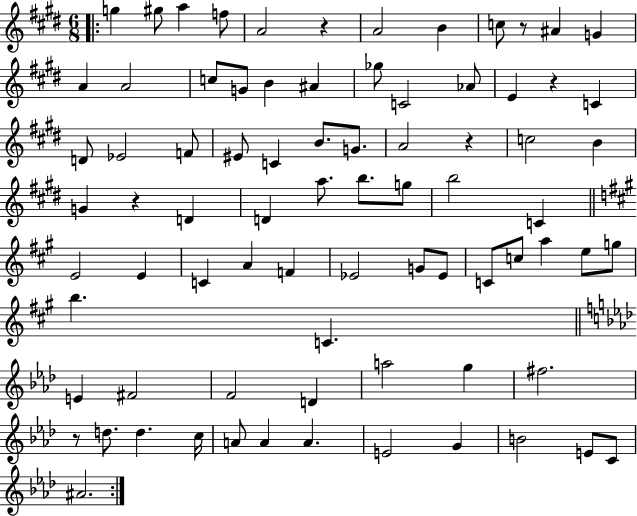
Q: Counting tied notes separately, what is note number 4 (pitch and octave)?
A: F5